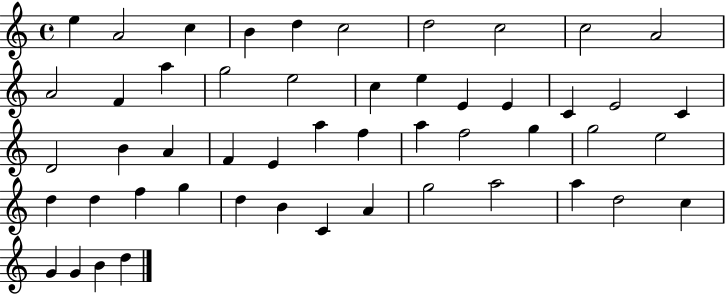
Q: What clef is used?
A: treble